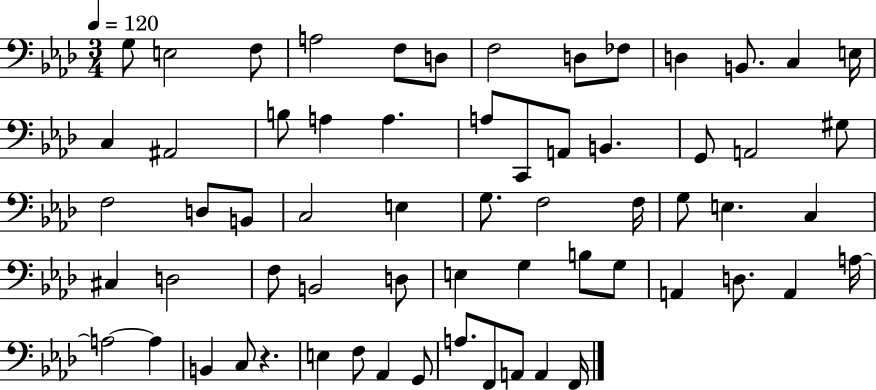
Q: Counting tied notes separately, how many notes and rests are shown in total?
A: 63